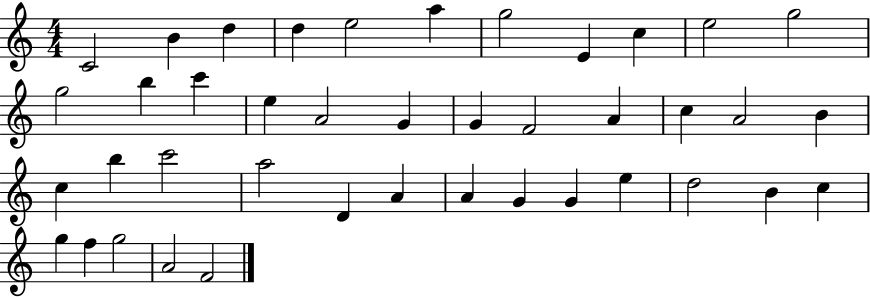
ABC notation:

X:1
T:
M:4/4
L:1/8
K:C
C4 B2 d2 | d2 e4 a2 | g4 E2 c2 | e4 g4 |
g4 b2 c'2 | e2 A4 G2 | G2 F4 A2 | c2 A4 B2 |
c2 b2 c'4 | a4 D2 A2 | A2 G2 G2 e2 | d4 B2 c2 |
g2 f2 g4 | A4 F4 |]